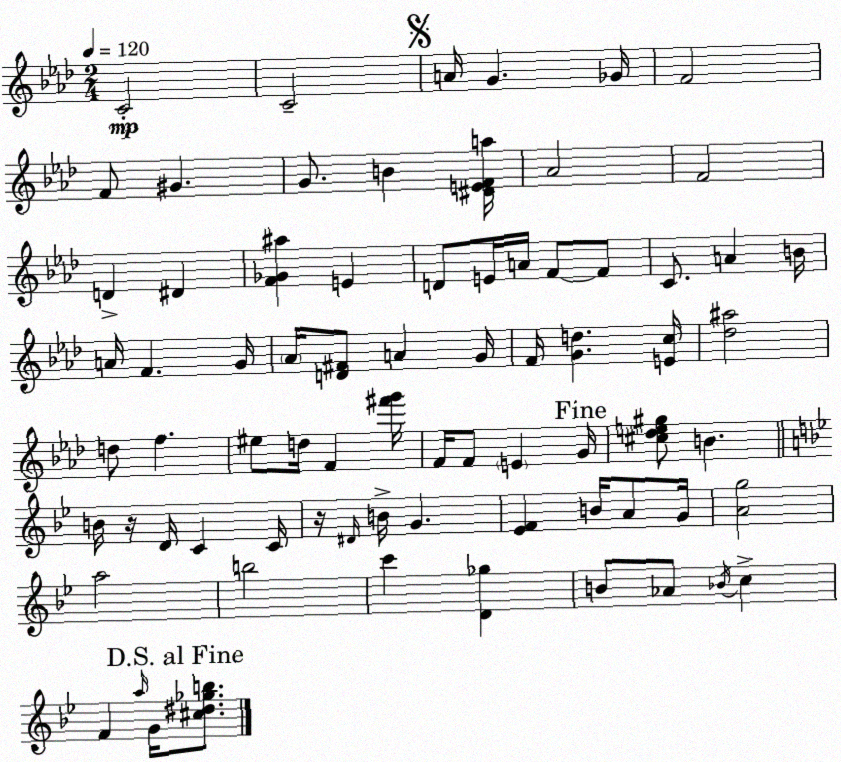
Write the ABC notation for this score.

X:1
T:
M:2/4
L:1/8
Q:1/4=120
K:Fm
!mp!.C4 | !tenuto!C4 !segno!| =A/2 G3 _G/2 | F4 |
F ^G3 | G3/2 =B2 [^D=EF=a]/2 | A4 | F4 |
!accent!=D2 ^D2 | [F_G^a]2 =E2 | =D =E/2 =A/2 F- F | C3/2 =A2 =B/2 |
=A/2 F3 G/2 | A/2 [=D^F] =A2 G/2 | F/2 [G=d]3 [=Ec]/2 | [d^a]4 |
=d f3 | ^e =d/2 F2 [^f'g']/2 | F/2 F =E2 G/2 "^Fine"| [^cd=e^g] =B3 ||
K:Bb
=B/2 z/2 D/2 C2 C/2 | z/2 {^D/2} !accent!=B/2 G3 | [EF]2 =B/2 A G/2 | [Ag]4 |
a4 | =b4 | c'2 [D_g]2 | =B _A {/_B/2} !accent!c2 |
F2 {a/2} G/2 [^c^d_g=b]3/2 "^D.S. al Fine"|]